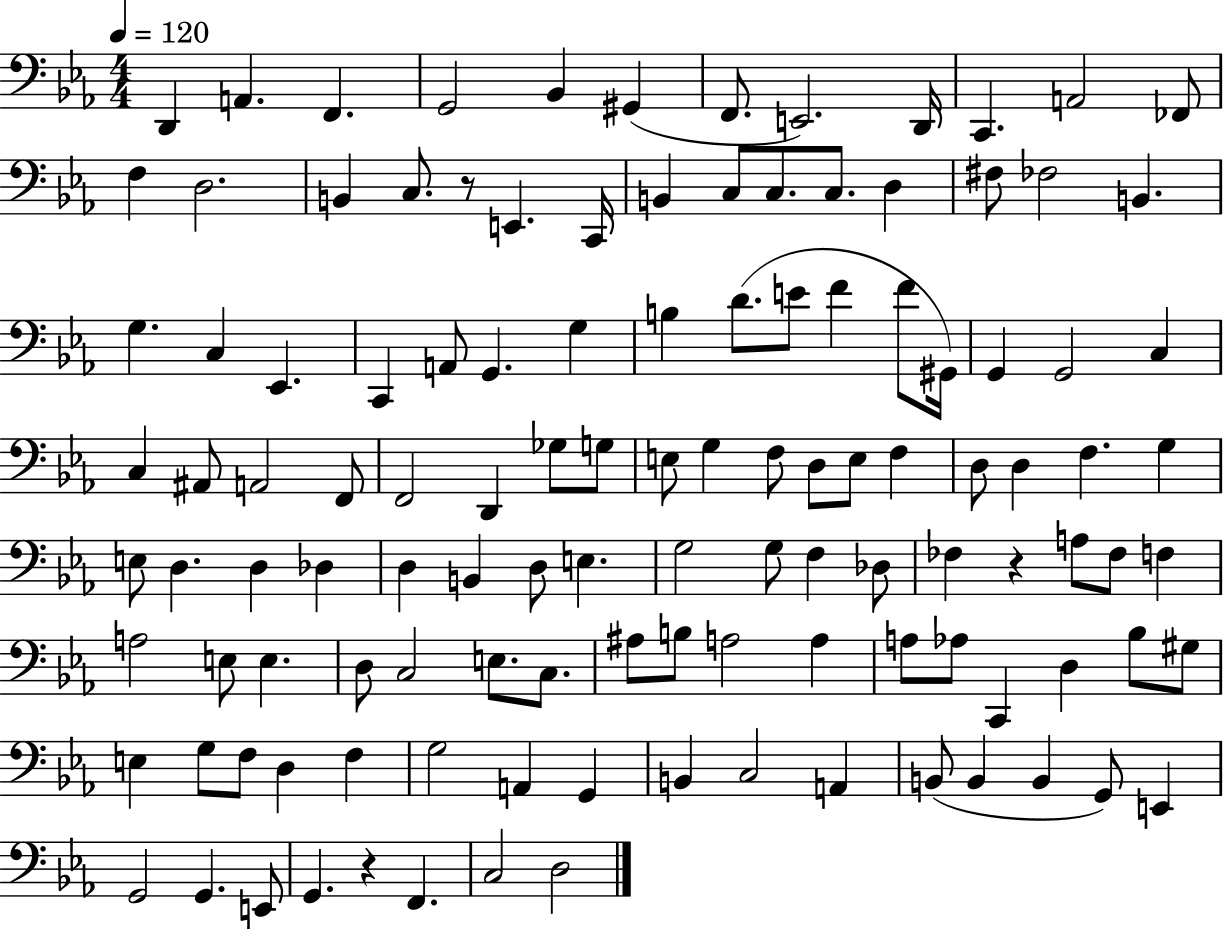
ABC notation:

X:1
T:
M:4/4
L:1/8
Q:1/4=120
K:Eb clef=bass
D,,2 =A,,3 F,,3 | G,,4 B,,2 (^G,,2 | F,,3/2 =E,,6) D,,/2 | C,,3 =A,,4 _F,, |
F,2 D,6 | =B,,2 C,3/2 z =E,,3 C,,/2 | =B,,2 C, C,3/2 C,3/2 D,2 | ^F, _F,4 =B,,3 |
G,3 C,2 E,,3 | C,,2 =A,, G,,3 G,2 | =B,2 (D3/2 =E F2 F ^G,,/2) | G,,2 G,,4 C,2 |
C,2 ^A,, =A,,4 F,, | F,,4 D,,2 _G, =G, | =E, G,2 F, D, =E, F,2 | D, D,2 F,3 G,2 |
=E, D,3 D,2 _D,2 | D,2 =B,,2 D, =E,3 | G,4 G, F,2 _D, | _F,2 z2 =A, _F, =F,2 |
=A,4 =E, =E,3 | D, C,4 =E,3/2 C,3/2 | ^A, =B, =A,4 =A,2 | =A, _A, C,,2 D,2 B, ^G, |
=E,2 G, F, D,2 F,2 | G,4 =A,,2 G,,2 | =B,,2 C,4 =A,,2 | (=B,, =B,,2 =B,,2 G,,) =E,,2 |
G,,4 G,,3 =E,, | G,,3 z2 F,,3 | C,4 D,4 |]